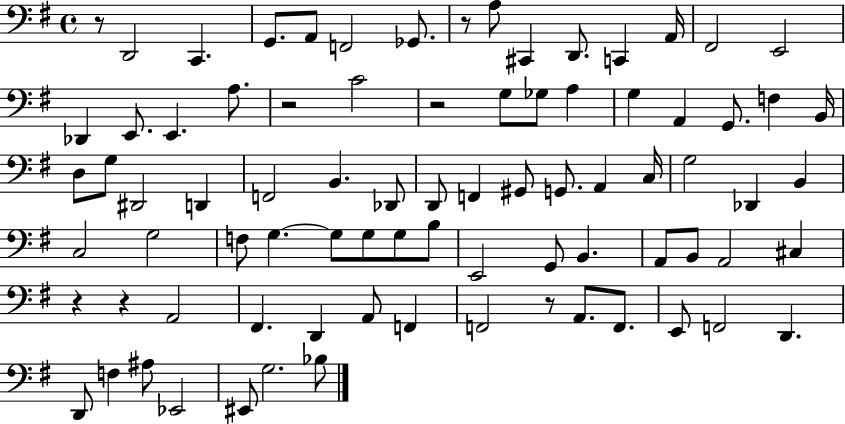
X:1
T:
M:C
L:1/8
K:G clef=bass
z D,,4 C,,3 | G,,3/2 A,, =F,,4 _G,,3/2 | z A, ^C,,2 D,,3/2 =C,,2 A,,/2 | F,,4 E,,4 |
_D,,2 E,,3/2 E,,3 A,3/2 | z4 C4 | z4 G, _G, A,2 | G,2 A,,2 G,,3/2 =F,2 B,,/2 |
D, G, ^D,,4 =D,,2 | =F,,4 B,,3 _D,, | D,, =F,,2 ^G,, =G,,3/2 A,,2 C,/2 | G,4 _D,,2 B,,2 |
C,4 G,4 | =F, G,3- G, G, G, B, | E,,4 G,, B,,3 | A,, B,, A,,4 ^C,2 |
z2 z2 A,,4 | F,,3 D,,2 A,, =F,,2 | =F,,4 z A,,3/2 =F,,3/2 | E,, =F,,4 D,,3 |
D,, =F,2 ^A, _E,,4 | ^E,, G,6 _B, |]